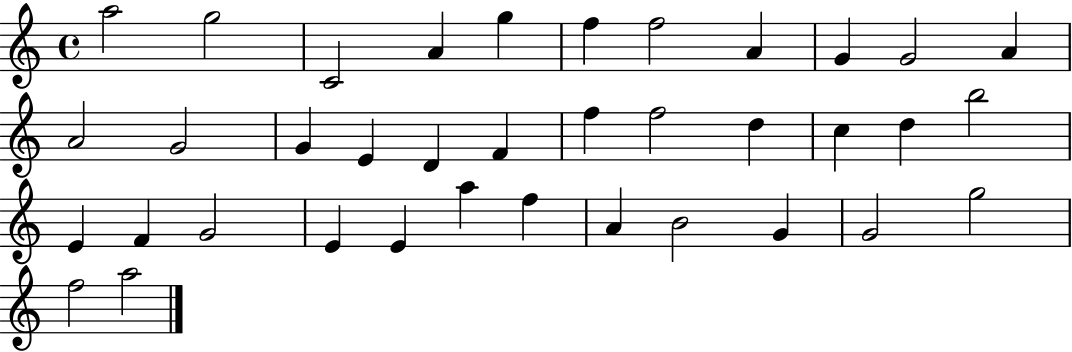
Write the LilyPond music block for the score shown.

{
  \clef treble
  \time 4/4
  \defaultTimeSignature
  \key c \major
  a''2 g''2 | c'2 a'4 g''4 | f''4 f''2 a'4 | g'4 g'2 a'4 | \break a'2 g'2 | g'4 e'4 d'4 f'4 | f''4 f''2 d''4 | c''4 d''4 b''2 | \break e'4 f'4 g'2 | e'4 e'4 a''4 f''4 | a'4 b'2 g'4 | g'2 g''2 | \break f''2 a''2 | \bar "|."
}